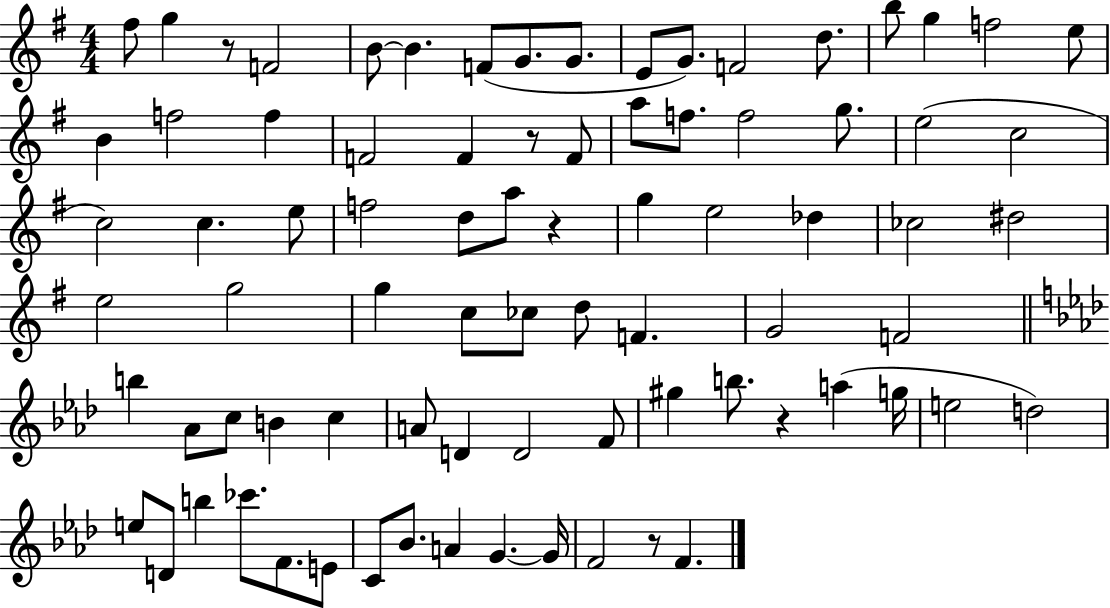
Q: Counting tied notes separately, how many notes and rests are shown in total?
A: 81